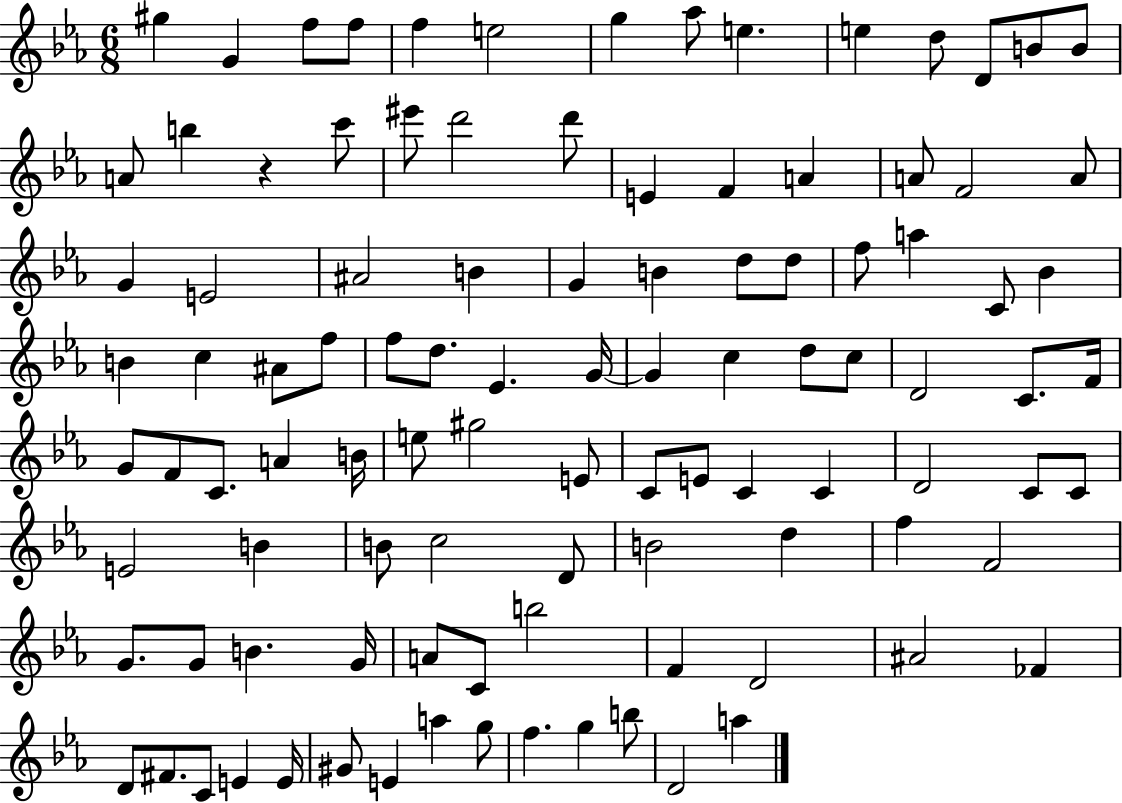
{
  \clef treble
  \numericTimeSignature
  \time 6/8
  \key ees \major
  gis''4 g'4 f''8 f''8 | f''4 e''2 | g''4 aes''8 e''4. | e''4 d''8 d'8 b'8 b'8 | \break a'8 b''4 r4 c'''8 | eis'''8 d'''2 d'''8 | e'4 f'4 a'4 | a'8 f'2 a'8 | \break g'4 e'2 | ais'2 b'4 | g'4 b'4 d''8 d''8 | f''8 a''4 c'8 bes'4 | \break b'4 c''4 ais'8 f''8 | f''8 d''8. ees'4. g'16~ | g'4 c''4 d''8 c''8 | d'2 c'8. f'16 | \break g'8 f'8 c'8. a'4 b'16 | e''8 gis''2 e'8 | c'8 e'8 c'4 c'4 | d'2 c'8 c'8 | \break e'2 b'4 | b'8 c''2 d'8 | b'2 d''4 | f''4 f'2 | \break g'8. g'8 b'4. g'16 | a'8 c'8 b''2 | f'4 d'2 | ais'2 fes'4 | \break d'8 fis'8. c'8 e'4 e'16 | gis'8 e'4 a''4 g''8 | f''4. g''4 b''8 | d'2 a''4 | \break \bar "|."
}